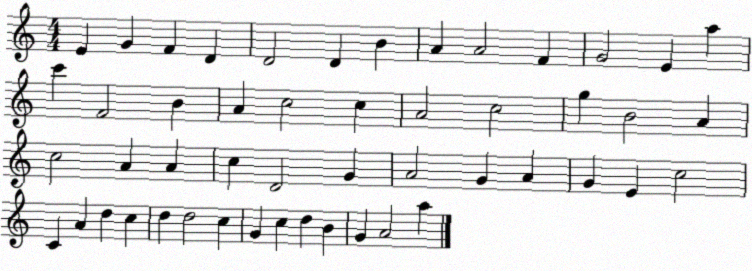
X:1
T:
M:4/4
L:1/8
K:C
E2 G2 F2 D2 | D4 D2 B2 | A2 A4 F2 | G4 E2 a2 |
c'2 F4 B2 | A2 c4 c2 | A4 c4 | g2 B4 A2 |
c4 A2 A2 | c2 D4 G2 | A4 G2 A2 | G2 E2 c4 |
C2 A2 d2 c2 | d2 d4 c2 | G2 c2 d2 B2 | G2 A4 a2 |]